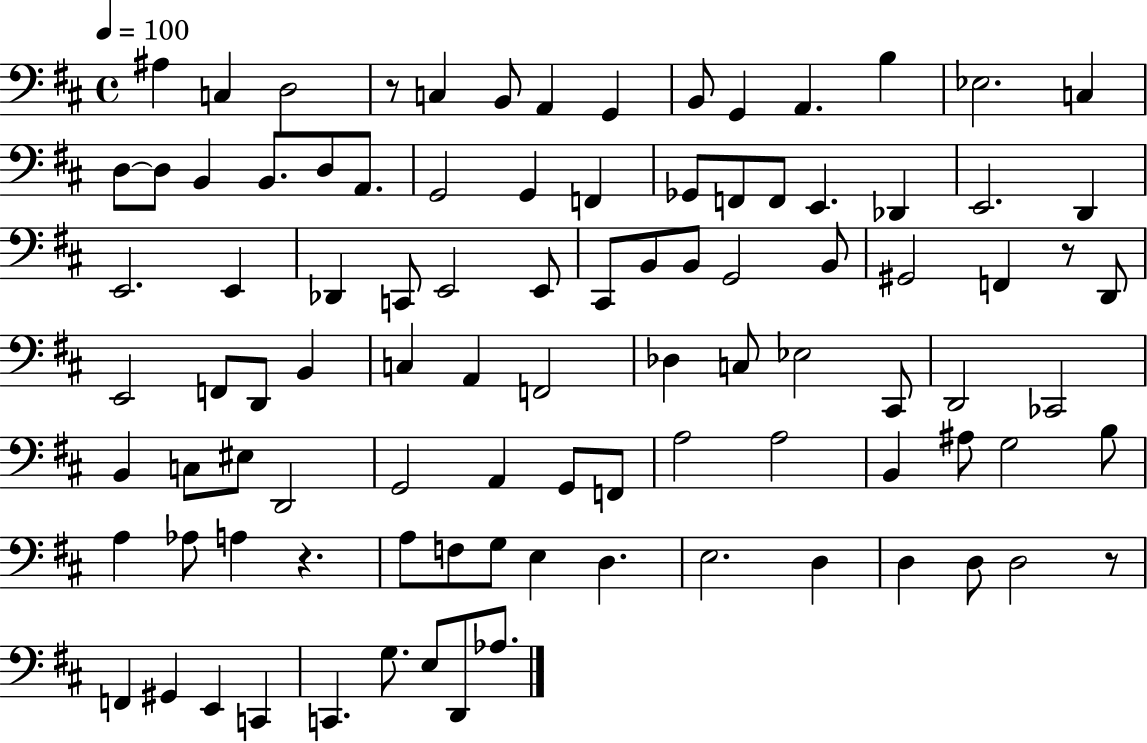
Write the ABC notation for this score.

X:1
T:
M:C
L:1/8
Q:1/4=100
K:D clef=bass
^A,2 =C,2 D,4 | z =C,2 B,, A,,2 G,,2 | B,, G,,2 A,,3 B,2 | _E,6 =C,2 |
D,- D, B,,2 B,,3/2 D, A,,3/2 | G,,4 G,,2 =F,,2 | _G,, =F,, =F,, E,,3 _D,,2 | E,,6 D,,2 |
E,,6 E,,2 | _D,,2 =C,, E,,4 E,, | C,, B,, B,, G,,4 B,, | ^G,,4 =F,,2 z D,, |
E,,4 =F,, D,, B,,2 | =C,2 A,,2 =F,,4 | _D,2 =C, _E,4 ^C,, | D,,4 _C,,4 |
B,,2 =C, ^E, D,,4 | G,,4 A,,2 G,, =F,, | A,4 A,4 | B,,2 ^A, G,4 B, |
A,2 _A, =A,2 z3 | A, =F, G, E,2 D,3 | E,6 D,2 | D,2 D, D,4 z |
=F,,2 ^G,,2 E,,2 =C,,2 | =C,,3 G,3/2 E, D,, _A,3/2 |]